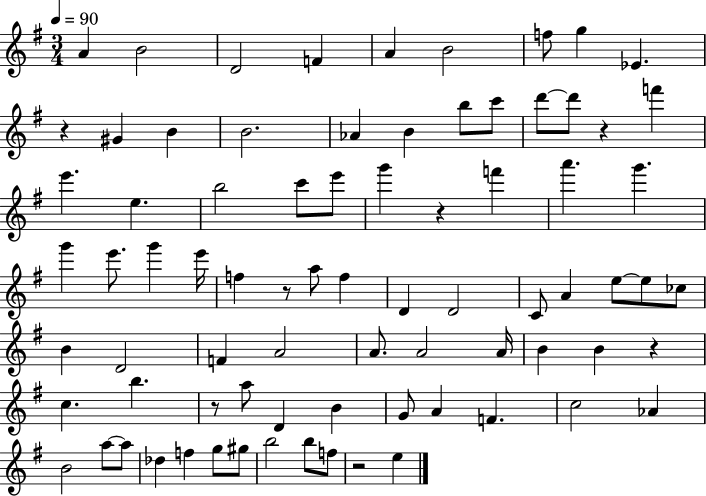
{
  \clef treble
  \numericTimeSignature
  \time 3/4
  \key g \major
  \tempo 4 = 90
  a'4 b'2 | d'2 f'4 | a'4 b'2 | f''8 g''4 ees'4. | \break r4 gis'4 b'4 | b'2. | aes'4 b'4 b''8 c'''8 | d'''8~ d'''8 r4 f'''4 | \break e'''4. e''4. | b''2 c'''8 e'''8 | g'''4 r4 f'''4 | a'''4. g'''4. | \break g'''4 e'''8. g'''4 e'''16 | f''4 r8 a''8 f''4 | d'4 d'2 | c'8 a'4 e''8~ e''8 ces''8 | \break b'4 d'2 | f'4 a'2 | a'8. a'2 a'16 | b'4 b'4 r4 | \break c''4. b''4. | r8 a''8 d'4 b'4 | g'8 a'4 f'4. | c''2 aes'4 | \break b'2 a''8~ a''8 | des''4 f''4 g''8 gis''8 | b''2 b''8 f''8 | r2 e''4 | \break \bar "|."
}